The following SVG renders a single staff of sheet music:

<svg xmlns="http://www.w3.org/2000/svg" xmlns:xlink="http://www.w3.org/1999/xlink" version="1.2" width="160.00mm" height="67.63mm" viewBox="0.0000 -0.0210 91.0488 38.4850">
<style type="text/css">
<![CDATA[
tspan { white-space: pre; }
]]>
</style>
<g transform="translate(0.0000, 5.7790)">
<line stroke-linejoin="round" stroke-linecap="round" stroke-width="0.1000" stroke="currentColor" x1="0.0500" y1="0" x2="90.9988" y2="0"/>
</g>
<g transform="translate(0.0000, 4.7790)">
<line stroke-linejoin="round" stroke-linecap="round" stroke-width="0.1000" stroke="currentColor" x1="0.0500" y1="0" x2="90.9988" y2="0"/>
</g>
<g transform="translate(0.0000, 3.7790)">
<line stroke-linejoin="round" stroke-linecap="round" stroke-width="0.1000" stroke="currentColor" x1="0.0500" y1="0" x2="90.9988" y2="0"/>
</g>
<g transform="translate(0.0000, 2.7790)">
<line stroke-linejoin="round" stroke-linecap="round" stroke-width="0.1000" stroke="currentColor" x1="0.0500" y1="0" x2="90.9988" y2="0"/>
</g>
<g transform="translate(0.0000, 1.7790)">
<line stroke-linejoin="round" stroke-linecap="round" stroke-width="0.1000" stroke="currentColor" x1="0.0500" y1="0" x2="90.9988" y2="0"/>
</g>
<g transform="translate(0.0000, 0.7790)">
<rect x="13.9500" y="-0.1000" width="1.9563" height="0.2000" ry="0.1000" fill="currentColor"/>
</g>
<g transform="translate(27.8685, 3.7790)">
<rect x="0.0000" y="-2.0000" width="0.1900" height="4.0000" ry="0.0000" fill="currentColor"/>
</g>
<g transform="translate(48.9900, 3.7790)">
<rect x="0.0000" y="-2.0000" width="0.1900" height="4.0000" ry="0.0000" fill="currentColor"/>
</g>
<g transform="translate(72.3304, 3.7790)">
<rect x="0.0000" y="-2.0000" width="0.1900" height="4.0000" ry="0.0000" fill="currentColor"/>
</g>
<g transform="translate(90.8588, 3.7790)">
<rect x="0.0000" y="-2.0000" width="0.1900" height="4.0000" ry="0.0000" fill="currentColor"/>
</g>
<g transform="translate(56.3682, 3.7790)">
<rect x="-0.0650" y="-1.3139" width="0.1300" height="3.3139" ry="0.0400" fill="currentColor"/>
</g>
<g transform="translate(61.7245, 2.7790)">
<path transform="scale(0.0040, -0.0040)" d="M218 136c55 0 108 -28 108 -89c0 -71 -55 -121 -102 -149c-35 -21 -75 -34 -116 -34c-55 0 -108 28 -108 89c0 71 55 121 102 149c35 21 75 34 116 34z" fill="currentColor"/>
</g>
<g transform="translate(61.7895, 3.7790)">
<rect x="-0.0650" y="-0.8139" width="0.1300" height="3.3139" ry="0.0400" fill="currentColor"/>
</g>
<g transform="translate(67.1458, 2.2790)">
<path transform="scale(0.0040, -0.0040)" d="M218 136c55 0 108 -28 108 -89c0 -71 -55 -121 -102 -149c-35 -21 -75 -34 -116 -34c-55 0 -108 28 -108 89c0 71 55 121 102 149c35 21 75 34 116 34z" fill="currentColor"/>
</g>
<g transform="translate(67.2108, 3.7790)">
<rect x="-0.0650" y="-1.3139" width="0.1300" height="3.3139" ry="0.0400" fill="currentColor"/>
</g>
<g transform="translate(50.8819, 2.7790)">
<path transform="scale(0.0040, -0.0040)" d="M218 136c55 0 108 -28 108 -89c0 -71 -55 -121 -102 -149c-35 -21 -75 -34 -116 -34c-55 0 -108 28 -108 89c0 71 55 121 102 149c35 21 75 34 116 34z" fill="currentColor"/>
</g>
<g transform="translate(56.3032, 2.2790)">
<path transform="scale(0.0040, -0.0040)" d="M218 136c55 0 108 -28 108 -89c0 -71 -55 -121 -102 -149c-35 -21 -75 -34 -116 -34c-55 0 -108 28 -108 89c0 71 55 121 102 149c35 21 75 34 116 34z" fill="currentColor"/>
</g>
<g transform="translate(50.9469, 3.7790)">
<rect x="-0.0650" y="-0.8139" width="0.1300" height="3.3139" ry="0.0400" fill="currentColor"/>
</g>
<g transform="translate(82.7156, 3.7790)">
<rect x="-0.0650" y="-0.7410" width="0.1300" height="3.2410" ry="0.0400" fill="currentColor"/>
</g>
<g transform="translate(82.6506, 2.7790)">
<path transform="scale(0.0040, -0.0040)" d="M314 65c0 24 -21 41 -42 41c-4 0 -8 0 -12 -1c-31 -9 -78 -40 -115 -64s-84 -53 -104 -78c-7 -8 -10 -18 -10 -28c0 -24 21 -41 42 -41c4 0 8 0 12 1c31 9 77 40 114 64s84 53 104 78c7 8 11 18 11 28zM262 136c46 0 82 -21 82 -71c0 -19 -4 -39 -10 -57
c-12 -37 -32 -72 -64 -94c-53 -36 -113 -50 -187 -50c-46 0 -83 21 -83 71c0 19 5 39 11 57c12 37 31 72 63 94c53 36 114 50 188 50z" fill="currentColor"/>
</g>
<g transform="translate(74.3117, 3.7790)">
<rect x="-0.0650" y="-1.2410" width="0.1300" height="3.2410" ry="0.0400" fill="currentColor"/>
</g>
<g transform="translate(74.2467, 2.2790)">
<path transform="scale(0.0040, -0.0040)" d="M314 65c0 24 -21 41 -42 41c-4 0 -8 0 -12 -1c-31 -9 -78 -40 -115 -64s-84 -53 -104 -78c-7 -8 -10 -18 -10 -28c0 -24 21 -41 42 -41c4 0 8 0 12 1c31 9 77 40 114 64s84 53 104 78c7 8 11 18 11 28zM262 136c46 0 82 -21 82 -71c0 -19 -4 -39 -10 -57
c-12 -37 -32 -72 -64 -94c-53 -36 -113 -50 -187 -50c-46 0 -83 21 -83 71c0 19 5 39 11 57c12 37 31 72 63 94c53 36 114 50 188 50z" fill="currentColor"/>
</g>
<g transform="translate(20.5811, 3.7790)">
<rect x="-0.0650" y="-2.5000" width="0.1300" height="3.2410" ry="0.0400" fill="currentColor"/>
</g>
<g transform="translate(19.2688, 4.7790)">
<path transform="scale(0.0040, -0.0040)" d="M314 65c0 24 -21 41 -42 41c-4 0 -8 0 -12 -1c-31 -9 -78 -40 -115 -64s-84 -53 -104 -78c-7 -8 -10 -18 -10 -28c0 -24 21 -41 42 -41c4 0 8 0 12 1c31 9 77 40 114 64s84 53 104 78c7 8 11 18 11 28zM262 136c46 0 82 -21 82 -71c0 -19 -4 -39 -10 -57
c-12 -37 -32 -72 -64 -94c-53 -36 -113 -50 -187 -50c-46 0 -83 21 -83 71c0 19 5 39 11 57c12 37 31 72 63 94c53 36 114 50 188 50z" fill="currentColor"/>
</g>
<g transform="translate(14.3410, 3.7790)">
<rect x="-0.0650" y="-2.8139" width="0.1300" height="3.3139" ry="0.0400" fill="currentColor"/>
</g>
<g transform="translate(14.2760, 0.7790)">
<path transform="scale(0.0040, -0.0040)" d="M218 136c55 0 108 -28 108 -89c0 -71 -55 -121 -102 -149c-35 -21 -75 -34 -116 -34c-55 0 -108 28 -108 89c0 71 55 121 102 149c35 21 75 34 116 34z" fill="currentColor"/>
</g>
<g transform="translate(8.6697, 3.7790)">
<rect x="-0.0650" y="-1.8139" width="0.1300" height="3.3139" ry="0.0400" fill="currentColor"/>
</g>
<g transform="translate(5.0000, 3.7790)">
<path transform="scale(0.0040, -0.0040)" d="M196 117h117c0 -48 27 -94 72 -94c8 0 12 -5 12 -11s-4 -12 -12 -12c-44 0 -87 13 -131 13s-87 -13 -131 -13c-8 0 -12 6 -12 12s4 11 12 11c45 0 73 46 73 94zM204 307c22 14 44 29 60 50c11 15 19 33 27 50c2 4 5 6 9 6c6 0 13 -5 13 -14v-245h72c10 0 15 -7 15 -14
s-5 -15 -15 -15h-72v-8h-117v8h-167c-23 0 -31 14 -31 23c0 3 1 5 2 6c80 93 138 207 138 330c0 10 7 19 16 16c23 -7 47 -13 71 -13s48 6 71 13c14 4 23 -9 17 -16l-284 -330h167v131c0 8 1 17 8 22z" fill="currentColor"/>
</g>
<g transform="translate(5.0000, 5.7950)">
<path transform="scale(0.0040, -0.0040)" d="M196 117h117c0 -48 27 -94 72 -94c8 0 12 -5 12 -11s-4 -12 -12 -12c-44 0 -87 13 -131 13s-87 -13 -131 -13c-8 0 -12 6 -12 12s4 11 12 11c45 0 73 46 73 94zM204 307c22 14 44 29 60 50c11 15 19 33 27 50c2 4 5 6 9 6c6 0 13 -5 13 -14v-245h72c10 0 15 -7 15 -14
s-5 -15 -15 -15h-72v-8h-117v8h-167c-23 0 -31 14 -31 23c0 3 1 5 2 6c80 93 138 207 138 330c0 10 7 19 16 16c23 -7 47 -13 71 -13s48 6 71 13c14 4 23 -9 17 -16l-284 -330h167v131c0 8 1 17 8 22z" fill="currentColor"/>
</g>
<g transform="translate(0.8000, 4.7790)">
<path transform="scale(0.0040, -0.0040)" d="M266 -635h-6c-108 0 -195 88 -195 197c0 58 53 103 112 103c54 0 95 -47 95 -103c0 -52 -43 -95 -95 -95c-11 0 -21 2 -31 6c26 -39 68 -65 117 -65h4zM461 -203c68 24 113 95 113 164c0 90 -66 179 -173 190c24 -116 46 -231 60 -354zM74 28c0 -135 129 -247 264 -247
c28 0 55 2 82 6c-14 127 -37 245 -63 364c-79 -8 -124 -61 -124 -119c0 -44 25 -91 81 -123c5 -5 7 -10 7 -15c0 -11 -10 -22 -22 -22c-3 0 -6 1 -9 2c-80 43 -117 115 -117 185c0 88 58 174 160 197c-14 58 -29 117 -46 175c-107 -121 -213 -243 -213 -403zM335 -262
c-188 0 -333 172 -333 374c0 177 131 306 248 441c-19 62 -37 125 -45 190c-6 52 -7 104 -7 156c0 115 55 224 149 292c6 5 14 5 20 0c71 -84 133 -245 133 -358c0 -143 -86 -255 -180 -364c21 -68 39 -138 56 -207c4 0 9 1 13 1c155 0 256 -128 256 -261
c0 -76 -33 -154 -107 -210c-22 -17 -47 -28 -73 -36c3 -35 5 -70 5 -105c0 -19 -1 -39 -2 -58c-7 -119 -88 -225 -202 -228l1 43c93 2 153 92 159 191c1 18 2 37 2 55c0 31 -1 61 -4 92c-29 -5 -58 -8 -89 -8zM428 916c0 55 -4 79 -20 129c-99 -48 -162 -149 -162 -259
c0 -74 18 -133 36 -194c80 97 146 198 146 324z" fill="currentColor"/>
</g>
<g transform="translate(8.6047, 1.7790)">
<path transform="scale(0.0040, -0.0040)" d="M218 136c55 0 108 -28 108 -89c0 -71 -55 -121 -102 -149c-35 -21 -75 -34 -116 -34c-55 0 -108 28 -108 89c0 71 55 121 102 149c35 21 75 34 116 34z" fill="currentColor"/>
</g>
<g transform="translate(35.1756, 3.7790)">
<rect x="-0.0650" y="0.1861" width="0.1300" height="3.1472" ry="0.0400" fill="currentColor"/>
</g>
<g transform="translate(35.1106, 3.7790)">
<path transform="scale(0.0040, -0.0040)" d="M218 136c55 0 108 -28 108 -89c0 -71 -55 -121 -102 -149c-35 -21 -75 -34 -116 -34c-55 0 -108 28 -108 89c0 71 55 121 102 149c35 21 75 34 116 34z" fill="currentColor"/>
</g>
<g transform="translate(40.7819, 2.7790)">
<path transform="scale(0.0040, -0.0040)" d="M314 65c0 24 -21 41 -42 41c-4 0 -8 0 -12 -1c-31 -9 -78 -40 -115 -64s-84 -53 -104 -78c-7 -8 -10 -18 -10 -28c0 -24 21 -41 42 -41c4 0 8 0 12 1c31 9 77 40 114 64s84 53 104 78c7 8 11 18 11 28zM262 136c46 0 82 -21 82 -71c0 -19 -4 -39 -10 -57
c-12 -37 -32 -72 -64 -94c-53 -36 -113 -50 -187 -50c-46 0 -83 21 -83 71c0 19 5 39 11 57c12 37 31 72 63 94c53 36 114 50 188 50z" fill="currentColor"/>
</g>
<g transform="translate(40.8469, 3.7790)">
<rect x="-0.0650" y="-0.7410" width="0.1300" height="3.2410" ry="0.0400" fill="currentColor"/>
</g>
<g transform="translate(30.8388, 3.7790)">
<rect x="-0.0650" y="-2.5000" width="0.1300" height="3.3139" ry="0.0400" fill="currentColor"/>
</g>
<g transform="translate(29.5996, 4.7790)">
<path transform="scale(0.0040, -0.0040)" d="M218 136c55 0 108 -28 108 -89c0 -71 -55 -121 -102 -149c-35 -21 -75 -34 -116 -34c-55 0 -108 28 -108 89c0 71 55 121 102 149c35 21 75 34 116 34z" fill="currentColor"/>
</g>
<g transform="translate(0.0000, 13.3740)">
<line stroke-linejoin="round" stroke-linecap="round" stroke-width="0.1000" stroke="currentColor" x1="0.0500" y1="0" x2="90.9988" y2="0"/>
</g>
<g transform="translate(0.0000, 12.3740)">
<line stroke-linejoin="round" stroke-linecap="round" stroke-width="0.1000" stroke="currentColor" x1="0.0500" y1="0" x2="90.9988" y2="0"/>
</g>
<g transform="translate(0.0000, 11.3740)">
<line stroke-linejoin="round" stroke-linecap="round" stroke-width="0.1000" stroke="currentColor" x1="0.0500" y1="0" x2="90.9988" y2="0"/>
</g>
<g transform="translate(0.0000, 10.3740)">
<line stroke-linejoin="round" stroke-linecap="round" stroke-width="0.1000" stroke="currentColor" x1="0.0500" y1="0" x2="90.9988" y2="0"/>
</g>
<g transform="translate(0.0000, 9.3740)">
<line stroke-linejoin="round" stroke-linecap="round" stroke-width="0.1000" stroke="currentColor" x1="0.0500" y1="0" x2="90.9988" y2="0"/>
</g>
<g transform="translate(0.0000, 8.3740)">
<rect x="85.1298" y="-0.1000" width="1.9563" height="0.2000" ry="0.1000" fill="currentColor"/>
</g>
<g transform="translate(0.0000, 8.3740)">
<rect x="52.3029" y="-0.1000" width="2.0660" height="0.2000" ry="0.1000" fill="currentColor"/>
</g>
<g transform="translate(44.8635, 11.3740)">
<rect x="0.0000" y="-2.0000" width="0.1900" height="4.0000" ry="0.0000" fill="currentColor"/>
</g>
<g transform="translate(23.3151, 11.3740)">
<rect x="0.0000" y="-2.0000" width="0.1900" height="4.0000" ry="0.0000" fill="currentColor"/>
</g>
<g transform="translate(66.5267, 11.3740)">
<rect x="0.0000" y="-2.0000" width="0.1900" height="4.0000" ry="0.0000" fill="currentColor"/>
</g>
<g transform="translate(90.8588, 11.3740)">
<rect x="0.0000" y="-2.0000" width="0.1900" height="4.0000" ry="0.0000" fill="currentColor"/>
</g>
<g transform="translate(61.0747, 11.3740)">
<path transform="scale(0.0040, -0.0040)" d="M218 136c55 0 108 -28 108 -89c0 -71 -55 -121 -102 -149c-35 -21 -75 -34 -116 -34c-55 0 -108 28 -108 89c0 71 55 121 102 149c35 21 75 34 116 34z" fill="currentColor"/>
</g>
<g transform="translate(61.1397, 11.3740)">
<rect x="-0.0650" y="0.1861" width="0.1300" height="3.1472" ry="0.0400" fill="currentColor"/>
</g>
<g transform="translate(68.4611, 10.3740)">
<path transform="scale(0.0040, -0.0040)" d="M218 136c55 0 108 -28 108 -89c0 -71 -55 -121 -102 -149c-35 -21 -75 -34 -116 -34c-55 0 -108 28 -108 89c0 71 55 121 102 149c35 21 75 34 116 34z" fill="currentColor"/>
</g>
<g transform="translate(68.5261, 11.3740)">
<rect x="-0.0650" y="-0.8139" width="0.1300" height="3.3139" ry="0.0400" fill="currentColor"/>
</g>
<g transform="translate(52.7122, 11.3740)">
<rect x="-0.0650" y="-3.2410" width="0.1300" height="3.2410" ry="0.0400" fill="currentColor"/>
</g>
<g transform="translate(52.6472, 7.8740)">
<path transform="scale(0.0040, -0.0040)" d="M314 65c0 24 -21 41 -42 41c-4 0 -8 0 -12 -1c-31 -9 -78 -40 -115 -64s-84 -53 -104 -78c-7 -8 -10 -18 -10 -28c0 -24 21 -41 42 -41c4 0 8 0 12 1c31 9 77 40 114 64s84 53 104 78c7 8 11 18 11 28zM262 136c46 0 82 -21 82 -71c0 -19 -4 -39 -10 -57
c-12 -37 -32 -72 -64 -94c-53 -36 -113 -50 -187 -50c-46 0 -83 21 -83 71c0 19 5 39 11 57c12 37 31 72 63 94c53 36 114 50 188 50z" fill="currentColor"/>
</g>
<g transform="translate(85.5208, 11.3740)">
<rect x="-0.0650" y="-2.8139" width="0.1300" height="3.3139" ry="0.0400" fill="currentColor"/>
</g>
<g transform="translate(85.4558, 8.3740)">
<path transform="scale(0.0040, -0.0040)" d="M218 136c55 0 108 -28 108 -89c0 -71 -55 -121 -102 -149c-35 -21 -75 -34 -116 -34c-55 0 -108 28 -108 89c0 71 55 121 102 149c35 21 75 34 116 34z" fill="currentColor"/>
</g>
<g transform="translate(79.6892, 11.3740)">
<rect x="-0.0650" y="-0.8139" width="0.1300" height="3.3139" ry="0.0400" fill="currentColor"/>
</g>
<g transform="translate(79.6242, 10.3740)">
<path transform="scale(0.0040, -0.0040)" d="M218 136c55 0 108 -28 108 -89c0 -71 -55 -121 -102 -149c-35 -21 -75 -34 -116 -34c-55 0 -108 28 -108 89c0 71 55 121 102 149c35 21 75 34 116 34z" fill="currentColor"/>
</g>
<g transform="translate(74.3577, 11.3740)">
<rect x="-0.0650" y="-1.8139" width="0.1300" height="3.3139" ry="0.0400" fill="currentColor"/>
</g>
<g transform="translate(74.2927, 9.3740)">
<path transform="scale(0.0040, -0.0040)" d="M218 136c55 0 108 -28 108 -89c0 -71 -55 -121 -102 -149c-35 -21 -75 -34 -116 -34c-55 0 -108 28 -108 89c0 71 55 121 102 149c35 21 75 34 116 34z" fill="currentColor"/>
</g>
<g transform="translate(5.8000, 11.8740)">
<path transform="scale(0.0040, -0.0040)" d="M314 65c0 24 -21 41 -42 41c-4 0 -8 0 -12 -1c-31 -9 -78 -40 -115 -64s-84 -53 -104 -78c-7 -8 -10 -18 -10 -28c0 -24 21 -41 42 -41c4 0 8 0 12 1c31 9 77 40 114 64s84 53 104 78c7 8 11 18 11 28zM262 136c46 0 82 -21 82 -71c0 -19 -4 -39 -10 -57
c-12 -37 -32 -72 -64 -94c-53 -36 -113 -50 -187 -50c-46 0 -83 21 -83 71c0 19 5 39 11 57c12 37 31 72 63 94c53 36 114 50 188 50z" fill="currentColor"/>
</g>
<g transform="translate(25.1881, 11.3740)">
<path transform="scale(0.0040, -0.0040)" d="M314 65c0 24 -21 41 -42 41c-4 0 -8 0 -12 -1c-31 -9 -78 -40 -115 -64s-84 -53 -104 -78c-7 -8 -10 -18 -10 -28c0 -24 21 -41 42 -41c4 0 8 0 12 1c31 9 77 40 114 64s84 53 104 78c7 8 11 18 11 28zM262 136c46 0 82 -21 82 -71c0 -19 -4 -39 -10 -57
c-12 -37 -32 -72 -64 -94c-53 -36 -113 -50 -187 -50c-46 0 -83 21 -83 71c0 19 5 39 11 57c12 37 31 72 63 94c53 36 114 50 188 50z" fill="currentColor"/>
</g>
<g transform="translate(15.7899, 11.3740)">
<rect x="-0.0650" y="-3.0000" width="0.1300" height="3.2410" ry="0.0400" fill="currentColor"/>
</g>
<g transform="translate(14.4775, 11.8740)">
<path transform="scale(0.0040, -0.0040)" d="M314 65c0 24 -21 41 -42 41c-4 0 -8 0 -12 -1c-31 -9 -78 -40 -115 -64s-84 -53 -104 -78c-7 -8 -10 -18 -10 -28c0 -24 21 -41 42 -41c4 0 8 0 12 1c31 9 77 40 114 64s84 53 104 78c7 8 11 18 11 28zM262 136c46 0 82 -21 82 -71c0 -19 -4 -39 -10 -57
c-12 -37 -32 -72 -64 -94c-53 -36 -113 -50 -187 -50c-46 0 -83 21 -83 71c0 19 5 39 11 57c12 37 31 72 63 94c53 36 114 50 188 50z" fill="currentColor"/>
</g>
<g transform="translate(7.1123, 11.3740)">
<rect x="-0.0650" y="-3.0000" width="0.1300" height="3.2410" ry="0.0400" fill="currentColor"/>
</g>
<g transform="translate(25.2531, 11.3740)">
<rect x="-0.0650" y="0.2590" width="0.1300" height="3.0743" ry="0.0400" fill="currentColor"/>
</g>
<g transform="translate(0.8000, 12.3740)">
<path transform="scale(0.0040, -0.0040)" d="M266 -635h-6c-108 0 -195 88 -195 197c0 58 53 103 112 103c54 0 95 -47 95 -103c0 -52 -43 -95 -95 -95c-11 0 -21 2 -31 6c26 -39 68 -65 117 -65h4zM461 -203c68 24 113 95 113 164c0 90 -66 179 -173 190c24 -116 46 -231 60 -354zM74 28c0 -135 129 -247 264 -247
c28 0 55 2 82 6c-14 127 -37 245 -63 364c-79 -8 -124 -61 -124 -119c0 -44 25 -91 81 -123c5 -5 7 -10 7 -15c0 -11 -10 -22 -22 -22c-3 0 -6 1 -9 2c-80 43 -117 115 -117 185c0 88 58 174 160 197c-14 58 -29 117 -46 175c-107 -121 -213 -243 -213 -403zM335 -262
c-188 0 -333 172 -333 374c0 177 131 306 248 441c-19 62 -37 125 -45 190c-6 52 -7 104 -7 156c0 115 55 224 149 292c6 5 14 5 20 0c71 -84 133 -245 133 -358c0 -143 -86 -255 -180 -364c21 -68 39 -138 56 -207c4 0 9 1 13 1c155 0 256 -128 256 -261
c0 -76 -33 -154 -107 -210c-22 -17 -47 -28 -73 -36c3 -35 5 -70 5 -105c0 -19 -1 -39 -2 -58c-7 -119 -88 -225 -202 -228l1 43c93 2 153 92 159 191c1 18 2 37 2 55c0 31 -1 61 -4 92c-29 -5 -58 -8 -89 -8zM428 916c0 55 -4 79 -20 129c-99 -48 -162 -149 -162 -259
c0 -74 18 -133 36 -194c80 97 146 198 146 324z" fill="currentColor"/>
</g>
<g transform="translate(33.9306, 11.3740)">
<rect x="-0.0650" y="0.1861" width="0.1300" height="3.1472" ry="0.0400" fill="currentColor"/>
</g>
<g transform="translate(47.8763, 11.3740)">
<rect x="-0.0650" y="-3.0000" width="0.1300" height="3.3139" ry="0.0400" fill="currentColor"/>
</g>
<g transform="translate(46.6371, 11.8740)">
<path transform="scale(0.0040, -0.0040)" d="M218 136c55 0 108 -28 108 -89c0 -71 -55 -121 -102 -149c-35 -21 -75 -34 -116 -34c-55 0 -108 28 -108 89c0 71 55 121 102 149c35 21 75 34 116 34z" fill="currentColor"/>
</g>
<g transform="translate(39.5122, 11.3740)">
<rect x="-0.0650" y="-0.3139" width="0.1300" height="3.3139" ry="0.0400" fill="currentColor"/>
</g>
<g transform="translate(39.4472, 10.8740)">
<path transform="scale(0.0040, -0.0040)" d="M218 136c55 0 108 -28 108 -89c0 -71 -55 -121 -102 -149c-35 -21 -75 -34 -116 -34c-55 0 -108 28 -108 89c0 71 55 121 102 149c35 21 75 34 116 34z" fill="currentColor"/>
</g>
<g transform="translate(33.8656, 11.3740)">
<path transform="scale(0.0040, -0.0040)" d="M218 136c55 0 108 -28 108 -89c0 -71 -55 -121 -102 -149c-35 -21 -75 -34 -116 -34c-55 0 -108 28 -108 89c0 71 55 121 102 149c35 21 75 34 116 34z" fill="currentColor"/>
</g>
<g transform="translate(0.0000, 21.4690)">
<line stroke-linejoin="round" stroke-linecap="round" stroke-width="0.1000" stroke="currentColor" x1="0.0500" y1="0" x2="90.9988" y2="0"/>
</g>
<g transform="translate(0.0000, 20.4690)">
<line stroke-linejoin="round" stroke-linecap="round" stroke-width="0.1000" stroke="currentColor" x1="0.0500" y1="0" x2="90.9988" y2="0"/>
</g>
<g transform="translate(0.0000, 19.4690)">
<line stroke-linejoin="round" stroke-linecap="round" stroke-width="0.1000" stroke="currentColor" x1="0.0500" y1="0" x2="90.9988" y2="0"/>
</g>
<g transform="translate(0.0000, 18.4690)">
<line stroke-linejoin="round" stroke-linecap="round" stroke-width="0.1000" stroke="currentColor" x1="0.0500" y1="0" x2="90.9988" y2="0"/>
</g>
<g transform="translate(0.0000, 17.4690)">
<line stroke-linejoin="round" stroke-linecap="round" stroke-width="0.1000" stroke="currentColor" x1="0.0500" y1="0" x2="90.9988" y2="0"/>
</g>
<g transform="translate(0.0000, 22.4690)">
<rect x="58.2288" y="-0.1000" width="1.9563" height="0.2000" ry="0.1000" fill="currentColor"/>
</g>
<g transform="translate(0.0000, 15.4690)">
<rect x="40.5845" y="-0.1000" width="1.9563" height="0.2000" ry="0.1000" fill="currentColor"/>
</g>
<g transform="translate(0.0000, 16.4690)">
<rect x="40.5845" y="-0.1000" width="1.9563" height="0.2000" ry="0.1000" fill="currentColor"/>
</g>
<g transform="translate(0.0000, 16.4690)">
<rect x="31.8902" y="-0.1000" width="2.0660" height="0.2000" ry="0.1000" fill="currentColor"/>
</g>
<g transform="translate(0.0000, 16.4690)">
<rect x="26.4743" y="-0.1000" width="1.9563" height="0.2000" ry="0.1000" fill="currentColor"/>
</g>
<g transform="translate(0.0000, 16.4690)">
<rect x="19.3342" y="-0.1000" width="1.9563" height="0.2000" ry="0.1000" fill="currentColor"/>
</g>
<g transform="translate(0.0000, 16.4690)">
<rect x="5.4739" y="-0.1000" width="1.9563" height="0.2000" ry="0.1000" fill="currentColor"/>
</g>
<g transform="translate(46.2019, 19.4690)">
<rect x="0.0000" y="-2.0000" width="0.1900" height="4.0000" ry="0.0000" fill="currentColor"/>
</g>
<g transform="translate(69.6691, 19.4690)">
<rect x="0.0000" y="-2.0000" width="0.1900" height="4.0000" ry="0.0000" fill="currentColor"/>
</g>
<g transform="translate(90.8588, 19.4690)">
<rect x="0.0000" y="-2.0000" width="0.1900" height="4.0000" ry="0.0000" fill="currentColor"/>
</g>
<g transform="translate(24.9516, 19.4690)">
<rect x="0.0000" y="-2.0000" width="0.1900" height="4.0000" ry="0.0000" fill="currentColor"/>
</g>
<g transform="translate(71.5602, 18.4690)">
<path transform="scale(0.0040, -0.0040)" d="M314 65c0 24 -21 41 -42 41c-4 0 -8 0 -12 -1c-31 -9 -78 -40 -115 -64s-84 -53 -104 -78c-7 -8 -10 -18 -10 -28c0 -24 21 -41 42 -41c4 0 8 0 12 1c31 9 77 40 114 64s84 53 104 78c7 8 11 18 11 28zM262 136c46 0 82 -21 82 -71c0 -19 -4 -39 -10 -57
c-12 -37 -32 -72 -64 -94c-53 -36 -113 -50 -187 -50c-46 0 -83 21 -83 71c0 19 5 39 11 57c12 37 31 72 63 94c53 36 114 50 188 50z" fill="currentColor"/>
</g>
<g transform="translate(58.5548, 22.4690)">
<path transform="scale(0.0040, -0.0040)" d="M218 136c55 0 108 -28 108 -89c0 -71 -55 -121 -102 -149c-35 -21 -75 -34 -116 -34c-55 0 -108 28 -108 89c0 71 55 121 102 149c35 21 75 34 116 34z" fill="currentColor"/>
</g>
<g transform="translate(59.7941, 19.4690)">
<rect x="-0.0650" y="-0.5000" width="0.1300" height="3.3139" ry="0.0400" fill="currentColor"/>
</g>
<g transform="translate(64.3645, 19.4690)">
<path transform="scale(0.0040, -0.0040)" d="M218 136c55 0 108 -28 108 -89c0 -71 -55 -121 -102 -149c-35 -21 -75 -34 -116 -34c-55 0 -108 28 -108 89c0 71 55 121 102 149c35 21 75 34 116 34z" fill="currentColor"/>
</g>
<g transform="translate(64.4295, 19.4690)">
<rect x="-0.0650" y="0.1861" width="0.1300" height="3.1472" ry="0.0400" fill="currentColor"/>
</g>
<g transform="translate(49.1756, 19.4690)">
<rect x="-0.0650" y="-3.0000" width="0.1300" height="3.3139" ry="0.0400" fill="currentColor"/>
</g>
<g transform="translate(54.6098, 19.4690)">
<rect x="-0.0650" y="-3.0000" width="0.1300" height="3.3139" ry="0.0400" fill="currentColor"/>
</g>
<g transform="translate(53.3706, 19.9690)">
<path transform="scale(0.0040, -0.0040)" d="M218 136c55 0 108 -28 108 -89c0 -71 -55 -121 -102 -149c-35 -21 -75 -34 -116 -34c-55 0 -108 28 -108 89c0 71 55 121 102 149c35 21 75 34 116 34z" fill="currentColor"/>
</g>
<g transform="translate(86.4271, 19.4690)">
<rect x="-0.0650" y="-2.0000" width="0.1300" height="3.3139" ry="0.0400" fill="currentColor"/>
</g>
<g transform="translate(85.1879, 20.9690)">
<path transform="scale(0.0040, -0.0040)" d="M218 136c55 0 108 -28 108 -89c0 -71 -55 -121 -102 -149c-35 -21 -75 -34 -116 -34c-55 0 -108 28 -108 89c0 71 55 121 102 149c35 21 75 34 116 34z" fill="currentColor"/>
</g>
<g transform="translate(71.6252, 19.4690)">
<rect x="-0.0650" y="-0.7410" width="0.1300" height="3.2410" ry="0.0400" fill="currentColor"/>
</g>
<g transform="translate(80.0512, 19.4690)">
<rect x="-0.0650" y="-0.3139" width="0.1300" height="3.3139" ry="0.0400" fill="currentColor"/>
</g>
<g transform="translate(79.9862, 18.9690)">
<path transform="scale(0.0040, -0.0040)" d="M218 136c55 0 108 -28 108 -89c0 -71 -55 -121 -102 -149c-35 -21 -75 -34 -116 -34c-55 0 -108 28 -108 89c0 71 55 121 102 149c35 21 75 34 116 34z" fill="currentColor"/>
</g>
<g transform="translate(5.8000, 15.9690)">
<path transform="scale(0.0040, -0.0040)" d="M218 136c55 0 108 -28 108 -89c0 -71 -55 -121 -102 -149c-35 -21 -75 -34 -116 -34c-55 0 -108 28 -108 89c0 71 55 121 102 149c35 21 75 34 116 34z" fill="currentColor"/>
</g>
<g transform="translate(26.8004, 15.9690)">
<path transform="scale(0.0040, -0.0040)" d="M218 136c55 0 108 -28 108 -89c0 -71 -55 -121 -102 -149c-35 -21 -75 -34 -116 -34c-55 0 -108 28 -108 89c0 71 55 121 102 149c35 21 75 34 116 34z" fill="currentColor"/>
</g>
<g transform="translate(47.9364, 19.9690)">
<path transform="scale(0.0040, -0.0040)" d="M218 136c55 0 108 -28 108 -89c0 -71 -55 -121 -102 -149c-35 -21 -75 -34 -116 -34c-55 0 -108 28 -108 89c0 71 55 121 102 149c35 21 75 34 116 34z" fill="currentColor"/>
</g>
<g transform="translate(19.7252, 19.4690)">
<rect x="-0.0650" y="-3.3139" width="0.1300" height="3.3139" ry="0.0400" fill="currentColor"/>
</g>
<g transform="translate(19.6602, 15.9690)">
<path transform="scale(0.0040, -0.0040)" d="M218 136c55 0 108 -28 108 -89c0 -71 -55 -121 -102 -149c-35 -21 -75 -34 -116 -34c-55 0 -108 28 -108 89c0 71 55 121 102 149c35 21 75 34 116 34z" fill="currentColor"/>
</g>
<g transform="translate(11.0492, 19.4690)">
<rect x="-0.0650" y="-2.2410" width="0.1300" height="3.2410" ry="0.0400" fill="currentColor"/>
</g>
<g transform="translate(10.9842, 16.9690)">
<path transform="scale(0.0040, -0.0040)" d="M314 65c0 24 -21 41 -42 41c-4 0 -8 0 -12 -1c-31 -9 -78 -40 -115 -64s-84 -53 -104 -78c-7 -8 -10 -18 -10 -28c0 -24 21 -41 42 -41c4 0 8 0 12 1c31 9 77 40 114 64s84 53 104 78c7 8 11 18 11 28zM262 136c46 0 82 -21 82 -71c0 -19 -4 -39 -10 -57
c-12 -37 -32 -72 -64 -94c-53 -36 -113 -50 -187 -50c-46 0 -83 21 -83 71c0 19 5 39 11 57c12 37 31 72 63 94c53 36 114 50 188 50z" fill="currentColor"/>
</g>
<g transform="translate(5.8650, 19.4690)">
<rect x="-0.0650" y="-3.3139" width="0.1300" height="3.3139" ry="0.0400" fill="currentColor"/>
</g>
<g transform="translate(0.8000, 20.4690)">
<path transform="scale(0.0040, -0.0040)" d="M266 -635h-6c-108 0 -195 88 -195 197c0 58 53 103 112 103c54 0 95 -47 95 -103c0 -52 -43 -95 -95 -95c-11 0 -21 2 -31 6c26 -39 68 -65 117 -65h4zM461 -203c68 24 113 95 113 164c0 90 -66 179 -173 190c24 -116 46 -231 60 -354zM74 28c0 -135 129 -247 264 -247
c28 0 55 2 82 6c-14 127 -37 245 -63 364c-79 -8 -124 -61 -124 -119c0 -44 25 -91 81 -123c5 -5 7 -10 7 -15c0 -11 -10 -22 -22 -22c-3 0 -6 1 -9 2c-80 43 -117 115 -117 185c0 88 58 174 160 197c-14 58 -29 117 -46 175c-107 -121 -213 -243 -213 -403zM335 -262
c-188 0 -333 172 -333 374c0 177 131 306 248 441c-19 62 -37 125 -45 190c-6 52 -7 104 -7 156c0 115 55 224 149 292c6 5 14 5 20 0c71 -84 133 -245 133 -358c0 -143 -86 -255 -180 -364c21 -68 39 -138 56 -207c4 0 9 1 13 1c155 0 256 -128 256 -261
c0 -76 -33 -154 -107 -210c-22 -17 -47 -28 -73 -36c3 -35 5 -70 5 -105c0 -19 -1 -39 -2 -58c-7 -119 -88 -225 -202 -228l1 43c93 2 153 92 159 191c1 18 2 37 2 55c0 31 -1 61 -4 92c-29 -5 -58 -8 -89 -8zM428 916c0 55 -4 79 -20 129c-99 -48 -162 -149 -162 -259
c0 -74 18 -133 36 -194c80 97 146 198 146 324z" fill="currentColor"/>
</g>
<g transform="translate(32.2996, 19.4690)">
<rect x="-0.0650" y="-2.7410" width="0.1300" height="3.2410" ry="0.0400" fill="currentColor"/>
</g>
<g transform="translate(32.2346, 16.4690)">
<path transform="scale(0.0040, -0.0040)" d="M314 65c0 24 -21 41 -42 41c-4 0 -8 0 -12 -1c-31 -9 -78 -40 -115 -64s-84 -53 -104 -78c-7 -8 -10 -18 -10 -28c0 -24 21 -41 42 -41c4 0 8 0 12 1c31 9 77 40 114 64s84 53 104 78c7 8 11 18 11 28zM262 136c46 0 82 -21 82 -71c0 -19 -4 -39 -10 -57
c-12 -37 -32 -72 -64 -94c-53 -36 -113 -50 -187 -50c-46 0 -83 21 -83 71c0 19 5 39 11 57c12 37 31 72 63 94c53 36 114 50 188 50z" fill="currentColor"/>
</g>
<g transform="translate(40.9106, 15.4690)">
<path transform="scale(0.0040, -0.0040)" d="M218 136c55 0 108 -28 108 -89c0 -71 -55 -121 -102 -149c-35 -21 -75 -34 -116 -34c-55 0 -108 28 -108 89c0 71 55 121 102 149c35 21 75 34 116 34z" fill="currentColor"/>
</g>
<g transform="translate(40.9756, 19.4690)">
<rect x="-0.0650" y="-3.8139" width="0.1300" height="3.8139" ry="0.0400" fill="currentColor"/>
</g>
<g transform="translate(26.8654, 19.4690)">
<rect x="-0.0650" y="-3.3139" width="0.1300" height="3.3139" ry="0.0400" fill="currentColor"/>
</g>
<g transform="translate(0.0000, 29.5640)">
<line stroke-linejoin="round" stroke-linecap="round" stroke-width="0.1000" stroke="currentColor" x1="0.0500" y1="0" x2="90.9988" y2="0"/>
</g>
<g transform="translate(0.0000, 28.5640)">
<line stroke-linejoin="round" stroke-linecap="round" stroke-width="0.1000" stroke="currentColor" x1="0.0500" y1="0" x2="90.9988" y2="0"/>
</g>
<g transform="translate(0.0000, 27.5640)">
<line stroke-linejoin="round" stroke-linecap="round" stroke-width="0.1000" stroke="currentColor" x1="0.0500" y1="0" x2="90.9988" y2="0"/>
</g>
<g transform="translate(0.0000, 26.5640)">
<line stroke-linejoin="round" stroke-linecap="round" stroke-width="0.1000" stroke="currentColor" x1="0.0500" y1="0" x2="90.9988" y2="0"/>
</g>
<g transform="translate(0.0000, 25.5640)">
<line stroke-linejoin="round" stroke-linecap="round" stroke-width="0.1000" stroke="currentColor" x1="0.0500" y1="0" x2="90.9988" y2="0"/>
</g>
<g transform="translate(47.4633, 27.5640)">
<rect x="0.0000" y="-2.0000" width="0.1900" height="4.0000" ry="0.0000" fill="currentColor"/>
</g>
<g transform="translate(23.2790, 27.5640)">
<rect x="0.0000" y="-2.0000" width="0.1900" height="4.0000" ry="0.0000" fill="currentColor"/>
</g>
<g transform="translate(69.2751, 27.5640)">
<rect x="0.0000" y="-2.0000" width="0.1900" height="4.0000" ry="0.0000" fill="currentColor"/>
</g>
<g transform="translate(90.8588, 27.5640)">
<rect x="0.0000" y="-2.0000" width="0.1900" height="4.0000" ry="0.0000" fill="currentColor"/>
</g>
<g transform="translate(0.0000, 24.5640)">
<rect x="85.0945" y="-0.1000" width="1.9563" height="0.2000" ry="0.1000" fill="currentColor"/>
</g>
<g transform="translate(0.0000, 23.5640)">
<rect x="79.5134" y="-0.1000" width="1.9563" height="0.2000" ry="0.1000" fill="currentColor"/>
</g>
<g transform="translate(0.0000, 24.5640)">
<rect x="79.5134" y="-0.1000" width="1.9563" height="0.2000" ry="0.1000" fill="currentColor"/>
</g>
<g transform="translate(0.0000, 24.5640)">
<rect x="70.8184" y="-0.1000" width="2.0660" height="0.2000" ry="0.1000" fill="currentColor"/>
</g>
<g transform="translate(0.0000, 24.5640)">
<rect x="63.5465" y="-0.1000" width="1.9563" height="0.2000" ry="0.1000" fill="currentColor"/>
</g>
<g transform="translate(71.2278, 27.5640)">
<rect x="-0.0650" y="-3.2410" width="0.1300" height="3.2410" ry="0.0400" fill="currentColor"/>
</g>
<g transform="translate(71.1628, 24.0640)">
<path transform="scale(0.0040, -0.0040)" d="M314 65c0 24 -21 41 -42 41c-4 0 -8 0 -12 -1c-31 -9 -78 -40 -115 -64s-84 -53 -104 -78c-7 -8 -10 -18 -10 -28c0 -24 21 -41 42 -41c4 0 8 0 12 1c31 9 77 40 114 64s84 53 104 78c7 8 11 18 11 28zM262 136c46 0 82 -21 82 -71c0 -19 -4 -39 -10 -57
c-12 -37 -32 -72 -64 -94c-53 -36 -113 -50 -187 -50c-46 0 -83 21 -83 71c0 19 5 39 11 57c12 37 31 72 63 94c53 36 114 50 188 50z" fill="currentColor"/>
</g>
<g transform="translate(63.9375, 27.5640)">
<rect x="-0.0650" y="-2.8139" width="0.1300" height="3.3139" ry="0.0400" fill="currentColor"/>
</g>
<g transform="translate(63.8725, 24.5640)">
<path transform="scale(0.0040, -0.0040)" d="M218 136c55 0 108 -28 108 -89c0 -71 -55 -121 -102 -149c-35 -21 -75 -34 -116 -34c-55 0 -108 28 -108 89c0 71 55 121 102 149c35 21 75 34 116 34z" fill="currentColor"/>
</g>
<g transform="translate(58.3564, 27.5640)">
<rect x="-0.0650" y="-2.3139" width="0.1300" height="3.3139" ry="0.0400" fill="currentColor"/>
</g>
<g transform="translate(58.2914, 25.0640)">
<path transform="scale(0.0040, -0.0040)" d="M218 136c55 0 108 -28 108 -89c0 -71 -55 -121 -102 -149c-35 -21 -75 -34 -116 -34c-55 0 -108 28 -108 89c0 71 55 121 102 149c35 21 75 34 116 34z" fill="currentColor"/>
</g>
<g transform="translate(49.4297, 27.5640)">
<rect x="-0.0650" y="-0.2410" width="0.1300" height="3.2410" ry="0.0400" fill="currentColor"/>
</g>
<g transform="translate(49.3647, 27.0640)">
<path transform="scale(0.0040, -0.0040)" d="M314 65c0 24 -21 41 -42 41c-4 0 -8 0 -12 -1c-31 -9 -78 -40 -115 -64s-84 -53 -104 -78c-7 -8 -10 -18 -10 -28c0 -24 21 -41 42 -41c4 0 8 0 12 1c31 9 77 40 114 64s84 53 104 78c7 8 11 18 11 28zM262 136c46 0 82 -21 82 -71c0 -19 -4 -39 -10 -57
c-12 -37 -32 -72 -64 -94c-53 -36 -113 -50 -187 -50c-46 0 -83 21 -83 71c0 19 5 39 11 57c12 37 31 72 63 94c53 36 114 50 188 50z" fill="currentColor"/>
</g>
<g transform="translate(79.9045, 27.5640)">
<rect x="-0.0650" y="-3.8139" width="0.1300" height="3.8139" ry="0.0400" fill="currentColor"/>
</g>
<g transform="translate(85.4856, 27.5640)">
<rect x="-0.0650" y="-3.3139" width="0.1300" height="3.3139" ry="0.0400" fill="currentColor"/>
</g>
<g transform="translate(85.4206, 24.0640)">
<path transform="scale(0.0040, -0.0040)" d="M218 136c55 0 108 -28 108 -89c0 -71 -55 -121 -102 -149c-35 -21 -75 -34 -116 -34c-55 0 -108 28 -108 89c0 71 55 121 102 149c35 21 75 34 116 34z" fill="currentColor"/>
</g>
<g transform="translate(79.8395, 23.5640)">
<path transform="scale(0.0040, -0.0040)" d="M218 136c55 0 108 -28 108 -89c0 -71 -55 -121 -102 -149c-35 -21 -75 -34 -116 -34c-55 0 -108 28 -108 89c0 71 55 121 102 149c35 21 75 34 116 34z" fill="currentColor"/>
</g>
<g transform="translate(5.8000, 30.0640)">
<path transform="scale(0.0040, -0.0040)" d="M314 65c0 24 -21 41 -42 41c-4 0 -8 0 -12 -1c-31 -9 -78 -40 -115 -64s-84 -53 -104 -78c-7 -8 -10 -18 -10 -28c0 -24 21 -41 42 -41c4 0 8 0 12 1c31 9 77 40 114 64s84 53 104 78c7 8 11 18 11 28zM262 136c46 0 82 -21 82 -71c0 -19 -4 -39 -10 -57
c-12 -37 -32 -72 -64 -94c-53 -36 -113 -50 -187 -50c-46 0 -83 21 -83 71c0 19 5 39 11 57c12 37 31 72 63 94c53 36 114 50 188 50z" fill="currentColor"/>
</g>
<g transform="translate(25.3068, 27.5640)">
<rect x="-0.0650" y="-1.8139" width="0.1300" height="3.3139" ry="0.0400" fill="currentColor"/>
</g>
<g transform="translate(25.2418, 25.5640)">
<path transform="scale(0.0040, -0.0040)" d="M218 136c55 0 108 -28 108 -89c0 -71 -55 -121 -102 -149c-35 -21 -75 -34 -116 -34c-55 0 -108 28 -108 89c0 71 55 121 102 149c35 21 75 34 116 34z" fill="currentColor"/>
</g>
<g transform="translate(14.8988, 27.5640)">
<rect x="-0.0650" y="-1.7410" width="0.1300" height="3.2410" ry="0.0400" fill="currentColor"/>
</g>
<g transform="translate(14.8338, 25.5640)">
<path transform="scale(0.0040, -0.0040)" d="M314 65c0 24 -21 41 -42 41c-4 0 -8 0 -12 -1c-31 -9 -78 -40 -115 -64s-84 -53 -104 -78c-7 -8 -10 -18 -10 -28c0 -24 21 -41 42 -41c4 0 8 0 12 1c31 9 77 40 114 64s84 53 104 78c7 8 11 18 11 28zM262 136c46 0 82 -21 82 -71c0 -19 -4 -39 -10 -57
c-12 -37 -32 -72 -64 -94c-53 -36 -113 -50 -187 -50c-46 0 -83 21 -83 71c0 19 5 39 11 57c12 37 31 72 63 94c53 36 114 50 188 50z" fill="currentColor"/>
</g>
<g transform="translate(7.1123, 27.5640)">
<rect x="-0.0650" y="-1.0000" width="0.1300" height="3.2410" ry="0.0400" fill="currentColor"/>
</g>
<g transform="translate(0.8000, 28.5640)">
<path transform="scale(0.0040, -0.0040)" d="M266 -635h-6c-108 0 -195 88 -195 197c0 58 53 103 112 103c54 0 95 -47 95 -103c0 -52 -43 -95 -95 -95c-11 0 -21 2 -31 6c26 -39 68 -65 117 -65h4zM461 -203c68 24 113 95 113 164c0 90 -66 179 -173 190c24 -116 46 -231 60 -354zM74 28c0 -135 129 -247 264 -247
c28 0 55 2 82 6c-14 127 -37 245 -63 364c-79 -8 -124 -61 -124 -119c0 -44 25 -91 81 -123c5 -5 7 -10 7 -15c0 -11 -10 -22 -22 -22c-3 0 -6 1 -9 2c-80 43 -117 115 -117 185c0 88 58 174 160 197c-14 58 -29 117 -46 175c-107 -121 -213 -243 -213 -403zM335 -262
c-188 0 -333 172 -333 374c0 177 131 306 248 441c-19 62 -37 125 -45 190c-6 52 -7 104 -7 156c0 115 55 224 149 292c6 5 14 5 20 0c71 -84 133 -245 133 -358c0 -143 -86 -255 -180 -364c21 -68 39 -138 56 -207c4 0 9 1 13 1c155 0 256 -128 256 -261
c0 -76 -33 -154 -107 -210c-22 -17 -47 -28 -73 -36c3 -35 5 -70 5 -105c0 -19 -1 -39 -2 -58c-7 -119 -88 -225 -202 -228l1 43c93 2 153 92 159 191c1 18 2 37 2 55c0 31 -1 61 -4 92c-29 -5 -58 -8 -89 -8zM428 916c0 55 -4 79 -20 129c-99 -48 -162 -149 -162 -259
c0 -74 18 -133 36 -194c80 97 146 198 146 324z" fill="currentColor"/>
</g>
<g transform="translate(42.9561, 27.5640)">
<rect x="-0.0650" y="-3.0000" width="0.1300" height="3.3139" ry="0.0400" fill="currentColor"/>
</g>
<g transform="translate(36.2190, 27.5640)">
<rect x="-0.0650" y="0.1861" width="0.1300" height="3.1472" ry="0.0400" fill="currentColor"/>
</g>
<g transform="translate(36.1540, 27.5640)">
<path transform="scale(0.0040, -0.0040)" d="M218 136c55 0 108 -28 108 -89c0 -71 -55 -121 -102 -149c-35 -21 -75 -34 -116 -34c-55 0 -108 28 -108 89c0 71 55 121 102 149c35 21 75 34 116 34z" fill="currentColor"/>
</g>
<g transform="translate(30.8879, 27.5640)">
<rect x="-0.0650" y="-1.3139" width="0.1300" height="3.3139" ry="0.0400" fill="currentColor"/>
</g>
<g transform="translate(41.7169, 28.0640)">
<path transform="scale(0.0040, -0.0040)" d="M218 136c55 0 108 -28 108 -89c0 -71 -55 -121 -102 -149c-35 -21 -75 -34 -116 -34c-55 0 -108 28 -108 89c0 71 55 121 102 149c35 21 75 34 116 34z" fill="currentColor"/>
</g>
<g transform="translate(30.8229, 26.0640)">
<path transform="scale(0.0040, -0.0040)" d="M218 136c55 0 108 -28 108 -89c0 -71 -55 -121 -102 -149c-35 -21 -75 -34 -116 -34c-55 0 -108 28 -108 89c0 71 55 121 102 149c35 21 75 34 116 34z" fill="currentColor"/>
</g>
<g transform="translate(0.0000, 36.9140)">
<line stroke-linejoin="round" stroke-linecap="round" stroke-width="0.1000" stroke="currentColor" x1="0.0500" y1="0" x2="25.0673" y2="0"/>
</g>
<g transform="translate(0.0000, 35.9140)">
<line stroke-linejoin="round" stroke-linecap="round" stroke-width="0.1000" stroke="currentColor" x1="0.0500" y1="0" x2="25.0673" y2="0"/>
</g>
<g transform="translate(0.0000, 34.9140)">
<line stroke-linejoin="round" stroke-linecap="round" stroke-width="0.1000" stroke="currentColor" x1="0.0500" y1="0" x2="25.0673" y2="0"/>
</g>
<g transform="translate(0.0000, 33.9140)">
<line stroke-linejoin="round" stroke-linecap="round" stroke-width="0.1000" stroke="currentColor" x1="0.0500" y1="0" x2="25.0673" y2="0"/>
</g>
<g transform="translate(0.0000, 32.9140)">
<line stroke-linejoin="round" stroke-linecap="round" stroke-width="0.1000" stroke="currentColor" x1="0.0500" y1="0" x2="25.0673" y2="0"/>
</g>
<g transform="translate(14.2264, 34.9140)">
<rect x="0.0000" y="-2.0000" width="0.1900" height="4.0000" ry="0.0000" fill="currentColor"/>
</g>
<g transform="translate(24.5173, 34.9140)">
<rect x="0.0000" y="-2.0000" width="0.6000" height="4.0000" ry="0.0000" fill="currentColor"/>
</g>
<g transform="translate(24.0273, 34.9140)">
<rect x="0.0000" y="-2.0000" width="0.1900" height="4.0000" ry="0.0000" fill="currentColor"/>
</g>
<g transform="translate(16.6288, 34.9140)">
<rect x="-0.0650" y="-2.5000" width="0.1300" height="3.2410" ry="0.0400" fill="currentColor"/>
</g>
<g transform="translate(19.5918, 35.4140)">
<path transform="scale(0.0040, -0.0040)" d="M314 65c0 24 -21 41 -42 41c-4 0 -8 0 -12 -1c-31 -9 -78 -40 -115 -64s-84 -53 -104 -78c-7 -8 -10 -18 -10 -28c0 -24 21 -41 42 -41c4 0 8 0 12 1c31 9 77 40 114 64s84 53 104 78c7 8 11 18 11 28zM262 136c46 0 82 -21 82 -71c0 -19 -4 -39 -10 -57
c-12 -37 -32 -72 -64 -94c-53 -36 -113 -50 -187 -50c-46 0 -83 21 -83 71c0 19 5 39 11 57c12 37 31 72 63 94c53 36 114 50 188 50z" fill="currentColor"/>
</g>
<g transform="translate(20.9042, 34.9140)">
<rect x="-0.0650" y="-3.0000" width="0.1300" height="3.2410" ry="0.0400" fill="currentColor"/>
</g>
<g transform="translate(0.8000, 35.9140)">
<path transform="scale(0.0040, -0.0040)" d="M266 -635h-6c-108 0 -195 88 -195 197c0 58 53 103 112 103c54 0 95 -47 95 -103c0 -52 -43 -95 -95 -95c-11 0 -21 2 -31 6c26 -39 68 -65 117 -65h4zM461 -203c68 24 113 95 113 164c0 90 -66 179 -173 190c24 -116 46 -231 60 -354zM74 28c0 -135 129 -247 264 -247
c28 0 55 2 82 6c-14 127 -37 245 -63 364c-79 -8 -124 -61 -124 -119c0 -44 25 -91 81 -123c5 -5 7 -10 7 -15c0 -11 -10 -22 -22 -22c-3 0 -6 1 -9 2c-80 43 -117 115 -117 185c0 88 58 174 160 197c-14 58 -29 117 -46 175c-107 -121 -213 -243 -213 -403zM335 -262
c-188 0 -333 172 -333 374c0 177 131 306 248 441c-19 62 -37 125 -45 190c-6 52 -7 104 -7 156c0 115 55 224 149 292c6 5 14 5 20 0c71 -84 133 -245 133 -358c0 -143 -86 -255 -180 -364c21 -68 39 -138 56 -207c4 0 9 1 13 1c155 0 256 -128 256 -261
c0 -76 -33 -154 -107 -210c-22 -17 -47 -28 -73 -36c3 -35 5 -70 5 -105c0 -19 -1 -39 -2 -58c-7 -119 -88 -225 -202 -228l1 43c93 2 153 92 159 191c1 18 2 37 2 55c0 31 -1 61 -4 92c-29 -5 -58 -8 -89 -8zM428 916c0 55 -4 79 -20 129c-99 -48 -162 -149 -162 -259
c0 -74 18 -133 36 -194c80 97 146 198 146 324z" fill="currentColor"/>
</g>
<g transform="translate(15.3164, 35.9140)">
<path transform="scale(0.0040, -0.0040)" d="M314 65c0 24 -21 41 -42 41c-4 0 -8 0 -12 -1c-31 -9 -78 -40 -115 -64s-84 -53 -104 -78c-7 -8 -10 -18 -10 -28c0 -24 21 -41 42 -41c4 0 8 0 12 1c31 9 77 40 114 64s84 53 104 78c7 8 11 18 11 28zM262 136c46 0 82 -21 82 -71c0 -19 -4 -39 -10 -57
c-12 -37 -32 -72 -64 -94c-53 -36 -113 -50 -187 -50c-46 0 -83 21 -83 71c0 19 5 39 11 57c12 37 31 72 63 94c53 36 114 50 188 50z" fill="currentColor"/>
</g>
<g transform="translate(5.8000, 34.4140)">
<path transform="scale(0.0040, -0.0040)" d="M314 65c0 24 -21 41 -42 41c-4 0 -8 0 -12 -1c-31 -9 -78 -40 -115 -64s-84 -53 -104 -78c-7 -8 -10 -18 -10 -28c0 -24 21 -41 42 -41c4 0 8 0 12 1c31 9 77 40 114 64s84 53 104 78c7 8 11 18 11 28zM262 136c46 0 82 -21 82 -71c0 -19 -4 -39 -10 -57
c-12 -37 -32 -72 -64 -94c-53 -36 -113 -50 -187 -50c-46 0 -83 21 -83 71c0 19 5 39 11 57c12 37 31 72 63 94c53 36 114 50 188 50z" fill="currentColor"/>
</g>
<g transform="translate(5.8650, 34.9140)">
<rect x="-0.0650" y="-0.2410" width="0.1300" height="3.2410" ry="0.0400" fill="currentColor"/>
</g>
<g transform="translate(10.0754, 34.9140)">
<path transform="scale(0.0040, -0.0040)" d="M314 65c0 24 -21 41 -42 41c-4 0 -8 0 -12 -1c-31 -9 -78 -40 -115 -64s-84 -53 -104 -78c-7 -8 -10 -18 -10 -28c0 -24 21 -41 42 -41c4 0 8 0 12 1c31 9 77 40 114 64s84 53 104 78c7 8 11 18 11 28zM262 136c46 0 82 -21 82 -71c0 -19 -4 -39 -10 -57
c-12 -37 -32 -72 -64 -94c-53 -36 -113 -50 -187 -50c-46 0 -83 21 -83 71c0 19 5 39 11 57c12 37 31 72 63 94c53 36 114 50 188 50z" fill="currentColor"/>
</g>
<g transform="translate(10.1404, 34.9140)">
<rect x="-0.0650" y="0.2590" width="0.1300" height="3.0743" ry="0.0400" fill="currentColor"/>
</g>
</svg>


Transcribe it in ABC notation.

X:1
T:
M:4/4
L:1/8
K:C
f2 a2 G4 | G2 B2 d4 | d2 e2 d2 e2 | e4 d4 |
A4 A4 | B4 B2 c2 | A2 b4 B2 | d2 f2 d2 a2 |
b2 g4 b2 | b2 a4 c'2 | A2 A2 C2 B2 | d4 c2 F2 |
D4 f4 | f2 e2 B2 A2 | c4 g2 a2 | b4 c'2 b2 |
c4 B4 | G4 A4 |]